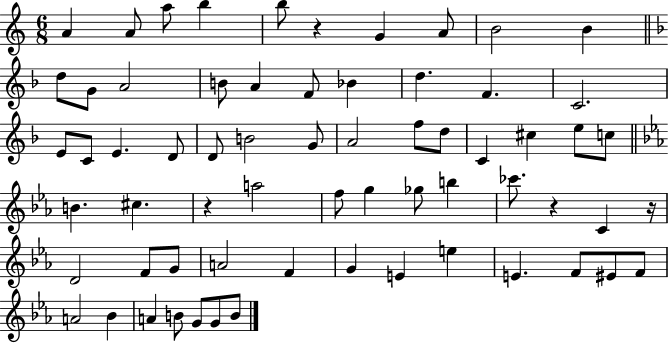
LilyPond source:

{
  \clef treble
  \numericTimeSignature
  \time 6/8
  \key c \major
  a'4 a'8 a''8 b''4 | b''8 r4 g'4 a'8 | b'2 b'4 | \bar "||" \break \key f \major d''8 g'8 a'2 | b'8 a'4 f'8 bes'4 | d''4. f'4. | c'2. | \break e'8 c'8 e'4. d'8 | d'8 b'2 g'8 | a'2 f''8 d''8 | c'4 cis''4 e''8 c''8 | \break \bar "||" \break \key ees \major b'4. cis''4. | r4 a''2 | f''8 g''4 ges''8 b''4 | ces'''8. r4 c'4 r16 | \break d'2 f'8 g'8 | a'2 f'4 | g'4 e'4 e''4 | e'4. f'8 eis'8 f'8 | \break a'2 bes'4 | a'4 b'8 g'8 g'8 b'8 | \bar "|."
}